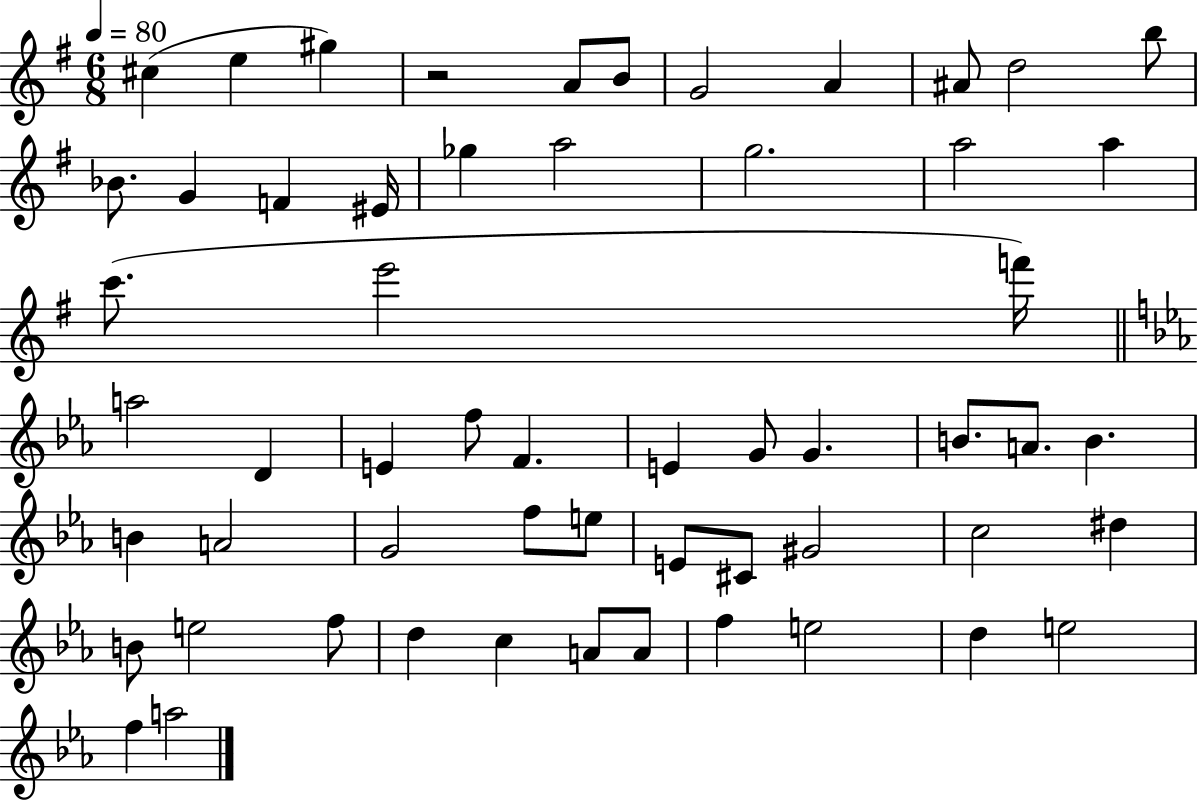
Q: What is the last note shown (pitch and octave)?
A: A5